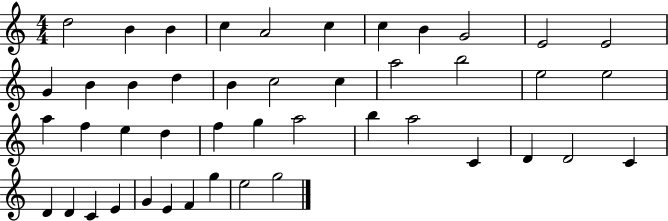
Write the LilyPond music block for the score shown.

{
  \clef treble
  \numericTimeSignature
  \time 4/4
  \key c \major
  d''2 b'4 b'4 | c''4 a'2 c''4 | c''4 b'4 g'2 | e'2 e'2 | \break g'4 b'4 b'4 d''4 | b'4 c''2 c''4 | a''2 b''2 | e''2 e''2 | \break a''4 f''4 e''4 d''4 | f''4 g''4 a''2 | b''4 a''2 c'4 | d'4 d'2 c'4 | \break d'4 d'4 c'4 e'4 | g'4 e'4 f'4 g''4 | e''2 g''2 | \bar "|."
}